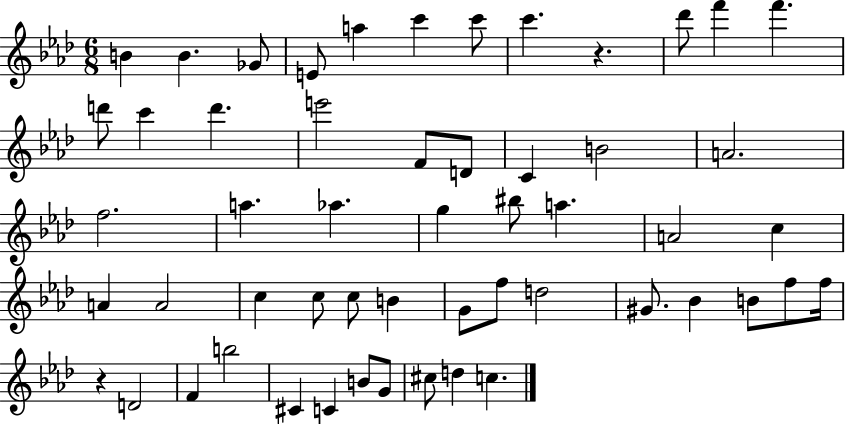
{
  \clef treble
  \numericTimeSignature
  \time 6/8
  \key aes \major
  b'4 b'4. ges'8 | e'8 a''4 c'''4 c'''8 | c'''4. r4. | des'''8 f'''4 f'''4. | \break d'''8 c'''4 d'''4. | e'''2 f'8 d'8 | c'4 b'2 | a'2. | \break f''2. | a''4. aes''4. | g''4 bis''8 a''4. | a'2 c''4 | \break a'4 a'2 | c''4 c''8 c''8 b'4 | g'8 f''8 d''2 | gis'8. bes'4 b'8 f''8 f''16 | \break r4 d'2 | f'4 b''2 | cis'4 c'4 b'8 g'8 | cis''8 d''4 c''4. | \break \bar "|."
}